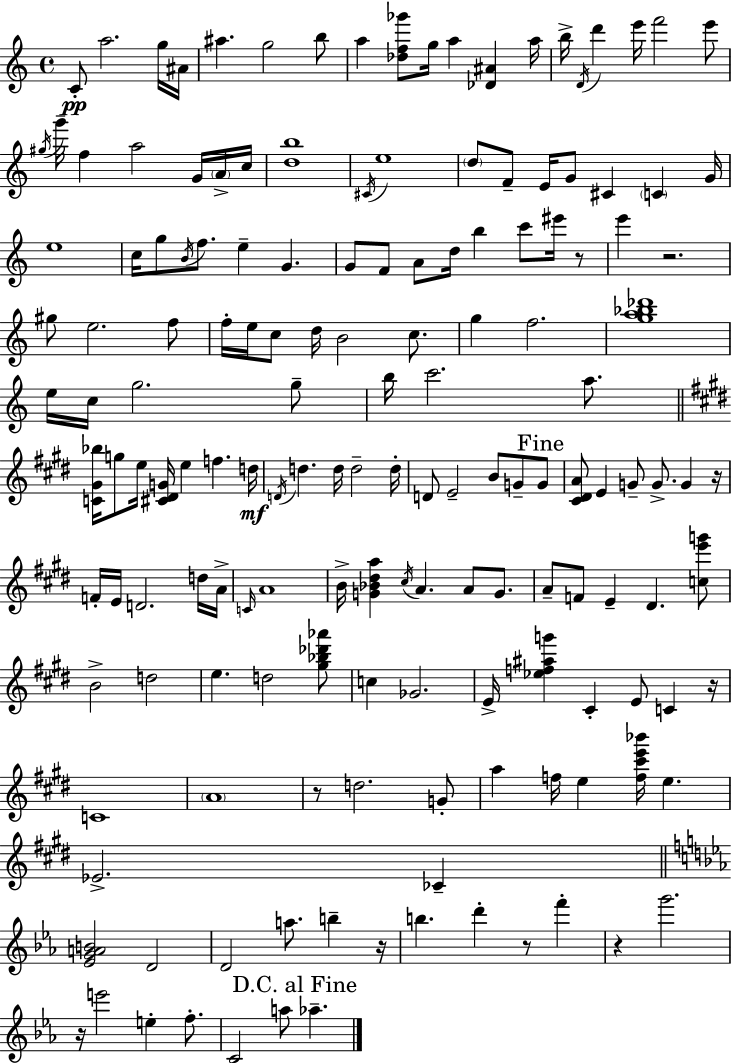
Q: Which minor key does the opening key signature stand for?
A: A minor